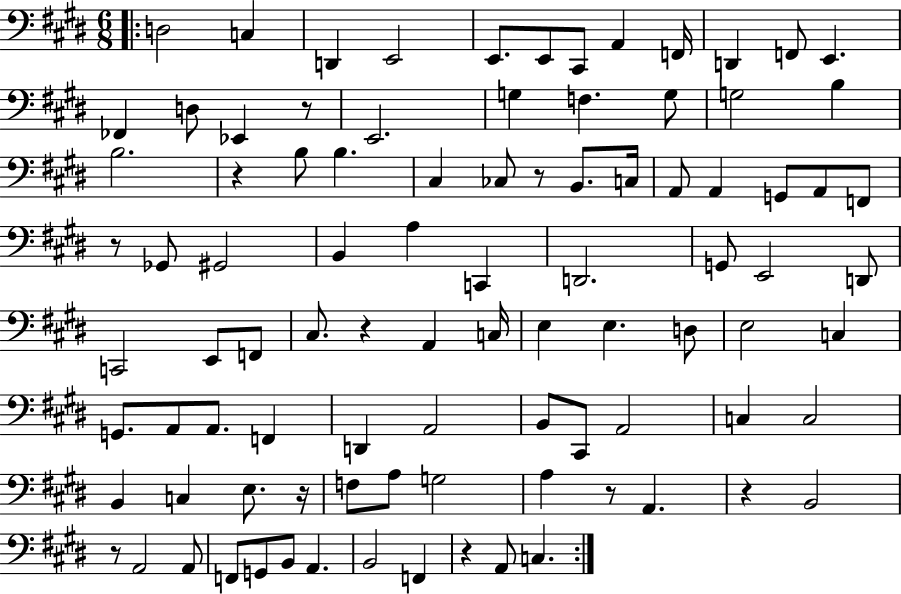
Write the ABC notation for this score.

X:1
T:
M:6/8
L:1/8
K:E clef=bass
|: =D,4 =C,2 | =D,,2 E,,4 | E,,3/2 E,, C,, A,,2 =F,,/2 | =D,,2 =F,, E,,3 |
_F,,2 =D, _E,,2 z | E,,6 | =G,2 =F,3 =G, | =G,4 B,2 |
B,6 | z2 B, B,3 | C,2 _C, z B,,3/2 =C,/2 | A,, A,,2 =G,, A,, =F,, |
z _G,, ^G,,4 | B,,2 A,2 =C,,2 | =D,,6 | =G,, E,,4 =D,, |
=C,,4 E,, =F,, | C,3/2 z2 A,,2 =C,/2 | E,2 E,3 =D, | E,4 =C,2 |
=G,,3/2 A,, A,,3/2 =F,,2 | =D,,2 A,,4 | B,, C,, A,,4 | =C,2 =C,4 |
B,,2 =C,2 E,3/2 z/2 | =F, A, =G,4 | A,2 z A,,3 | z2 B,,4 |
z A,,4 A,, | =F,, =G,, B,, A,,3 | B,,4 =F,,2 | z2 A,, =C,3 :|